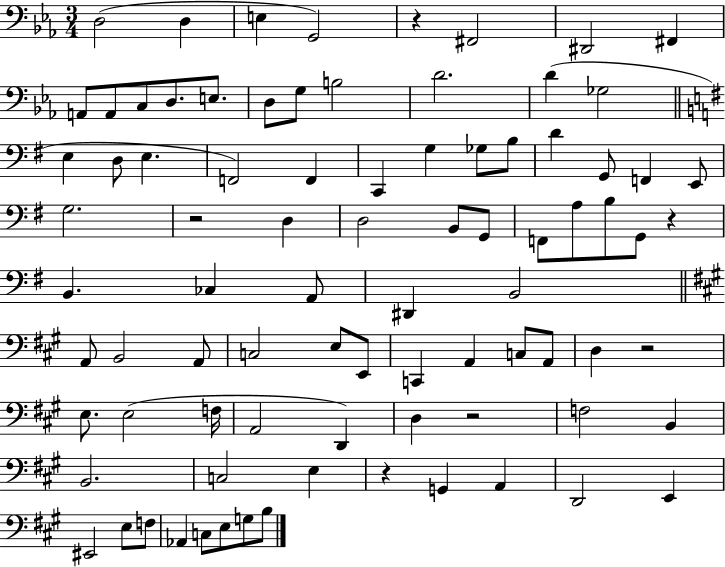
D3/h D3/q E3/q G2/h R/q F#2/h D#2/h F#2/q A2/e A2/e C3/e D3/e. E3/e. D3/e G3/e B3/h D4/h. D4/q Gb3/h E3/q D3/e E3/q. F2/h F2/q C2/q G3/q Gb3/e B3/e D4/q G2/e F2/q E2/e G3/h. R/h D3/q D3/h B2/e G2/e F2/e A3/e B3/e G2/e R/q B2/q. Cb3/q A2/e D#2/q B2/h A2/e B2/h A2/e C3/h E3/e E2/e C2/q A2/q C3/e A2/e D3/q R/h E3/e. E3/h F3/s A2/h D2/q D3/q R/h F3/h B2/q B2/h. C3/h E3/q R/q G2/q A2/q D2/h E2/q E#2/h E3/e F3/e Ab2/q C3/e E3/e G3/e B3/e